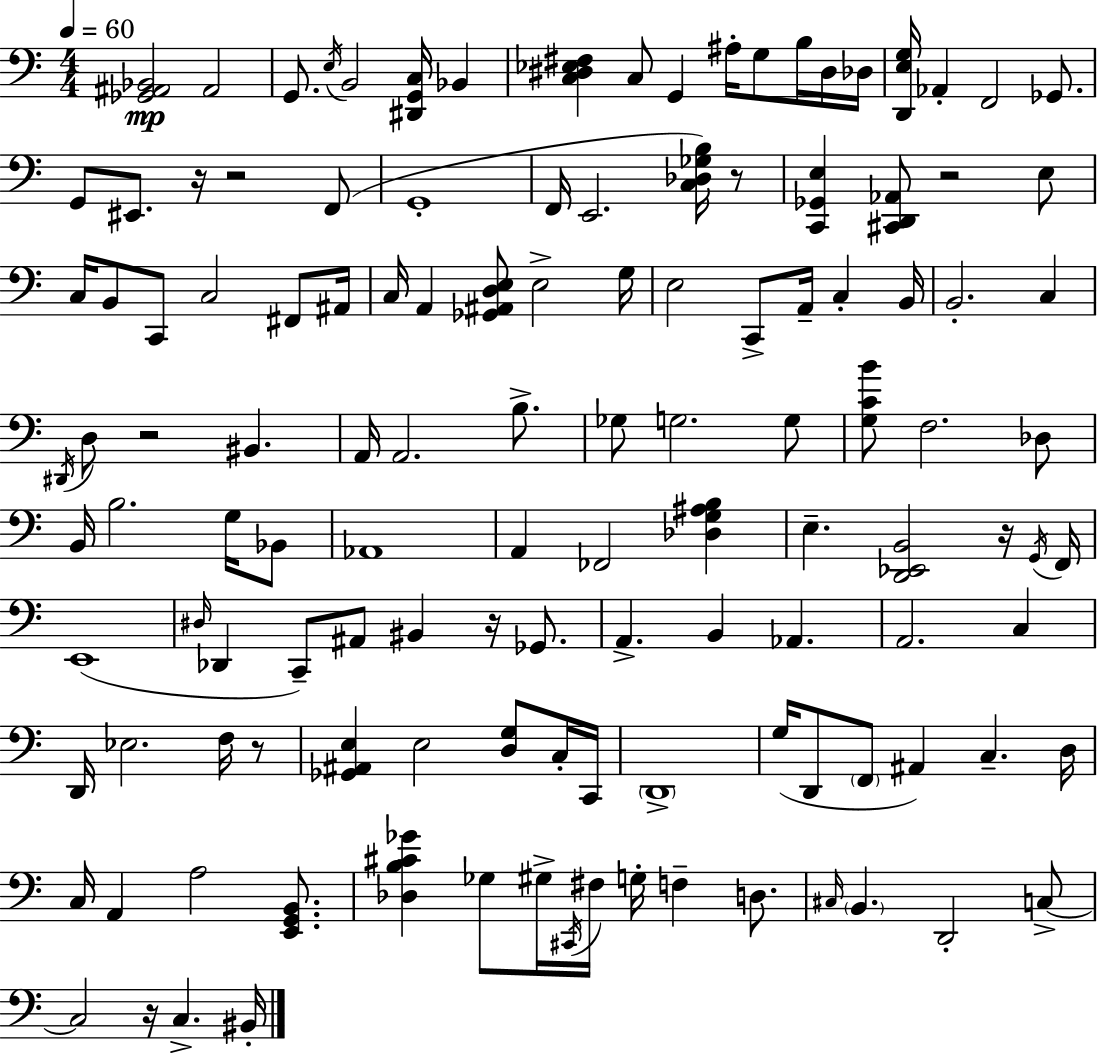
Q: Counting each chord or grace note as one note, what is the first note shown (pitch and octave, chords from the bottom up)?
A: [Gb2,A#2,Bb2]